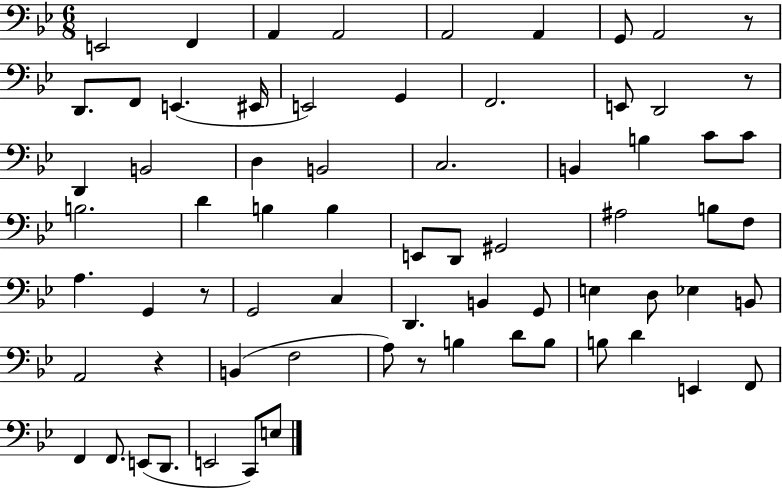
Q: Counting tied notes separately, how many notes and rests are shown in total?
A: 70